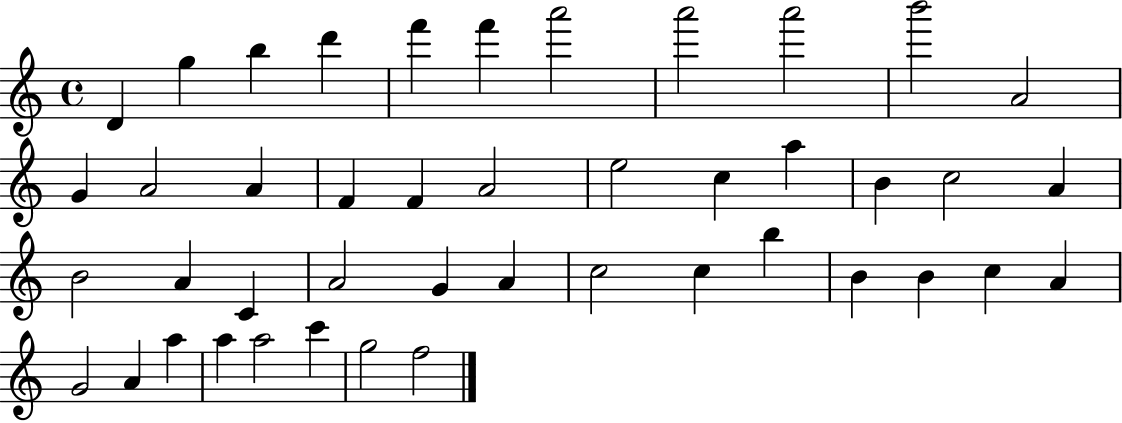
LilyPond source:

{
  \clef treble
  \time 4/4
  \defaultTimeSignature
  \key c \major
  d'4 g''4 b''4 d'''4 | f'''4 f'''4 a'''2 | a'''2 a'''2 | b'''2 a'2 | \break g'4 a'2 a'4 | f'4 f'4 a'2 | e''2 c''4 a''4 | b'4 c''2 a'4 | \break b'2 a'4 c'4 | a'2 g'4 a'4 | c''2 c''4 b''4 | b'4 b'4 c''4 a'4 | \break g'2 a'4 a''4 | a''4 a''2 c'''4 | g''2 f''2 | \bar "|."
}